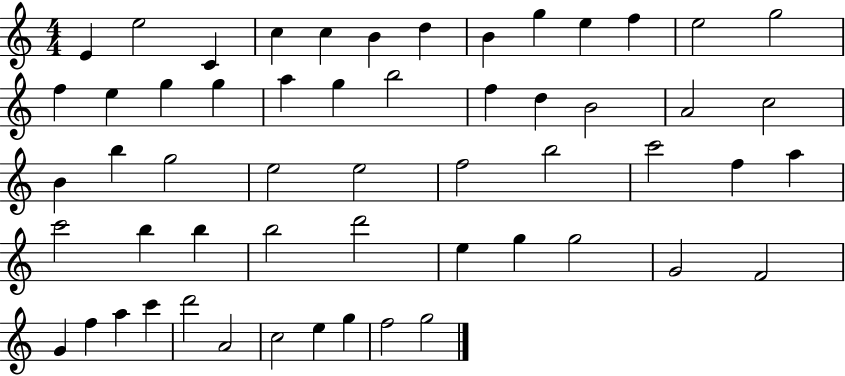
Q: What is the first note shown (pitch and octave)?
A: E4